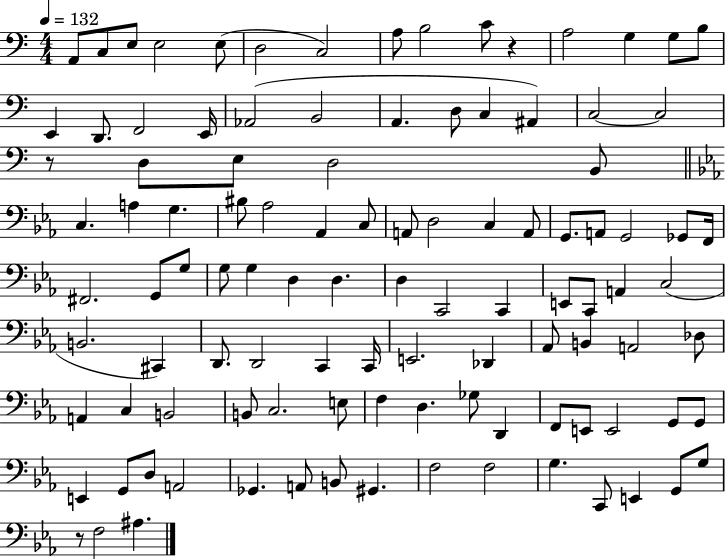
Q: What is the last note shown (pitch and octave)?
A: A#3